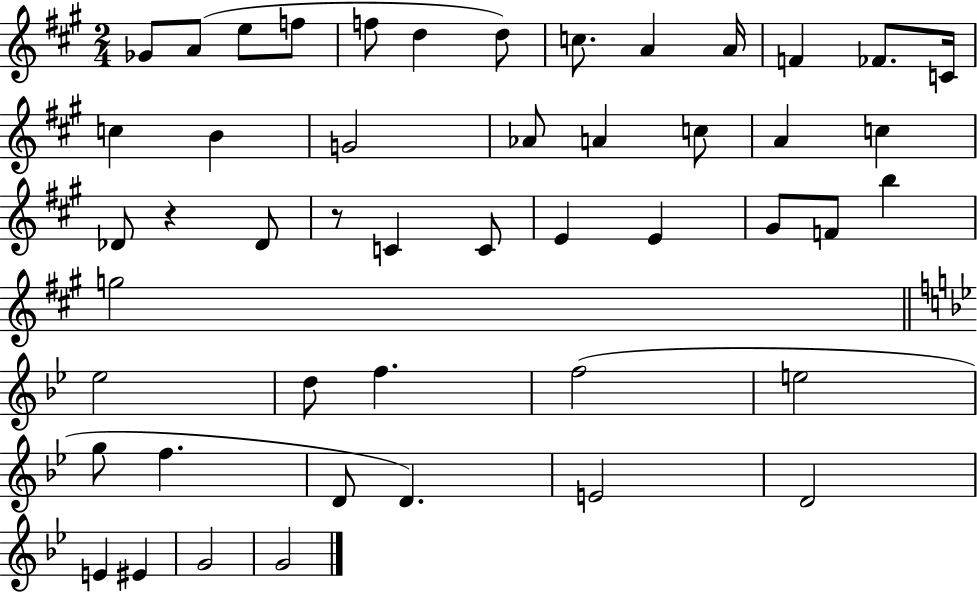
X:1
T:
M:2/4
L:1/8
K:A
_G (A e =f | =f d2 d) | =c3/2 A2 A/2 | =F2 _F3/2 =C/2 |
=c2 B2 | =G4 | _A =A2 =c | A2 =c2 |
_D z2 _D | z =C2 =C | E2 E2 | G =F b2 |
=g4 ||
K:Bb
e4 | d f3 | (f4 | =e4 |
g f3 | D D3) | =E4 | D4 |
=E2 ^E2 | G4 | G4 |]